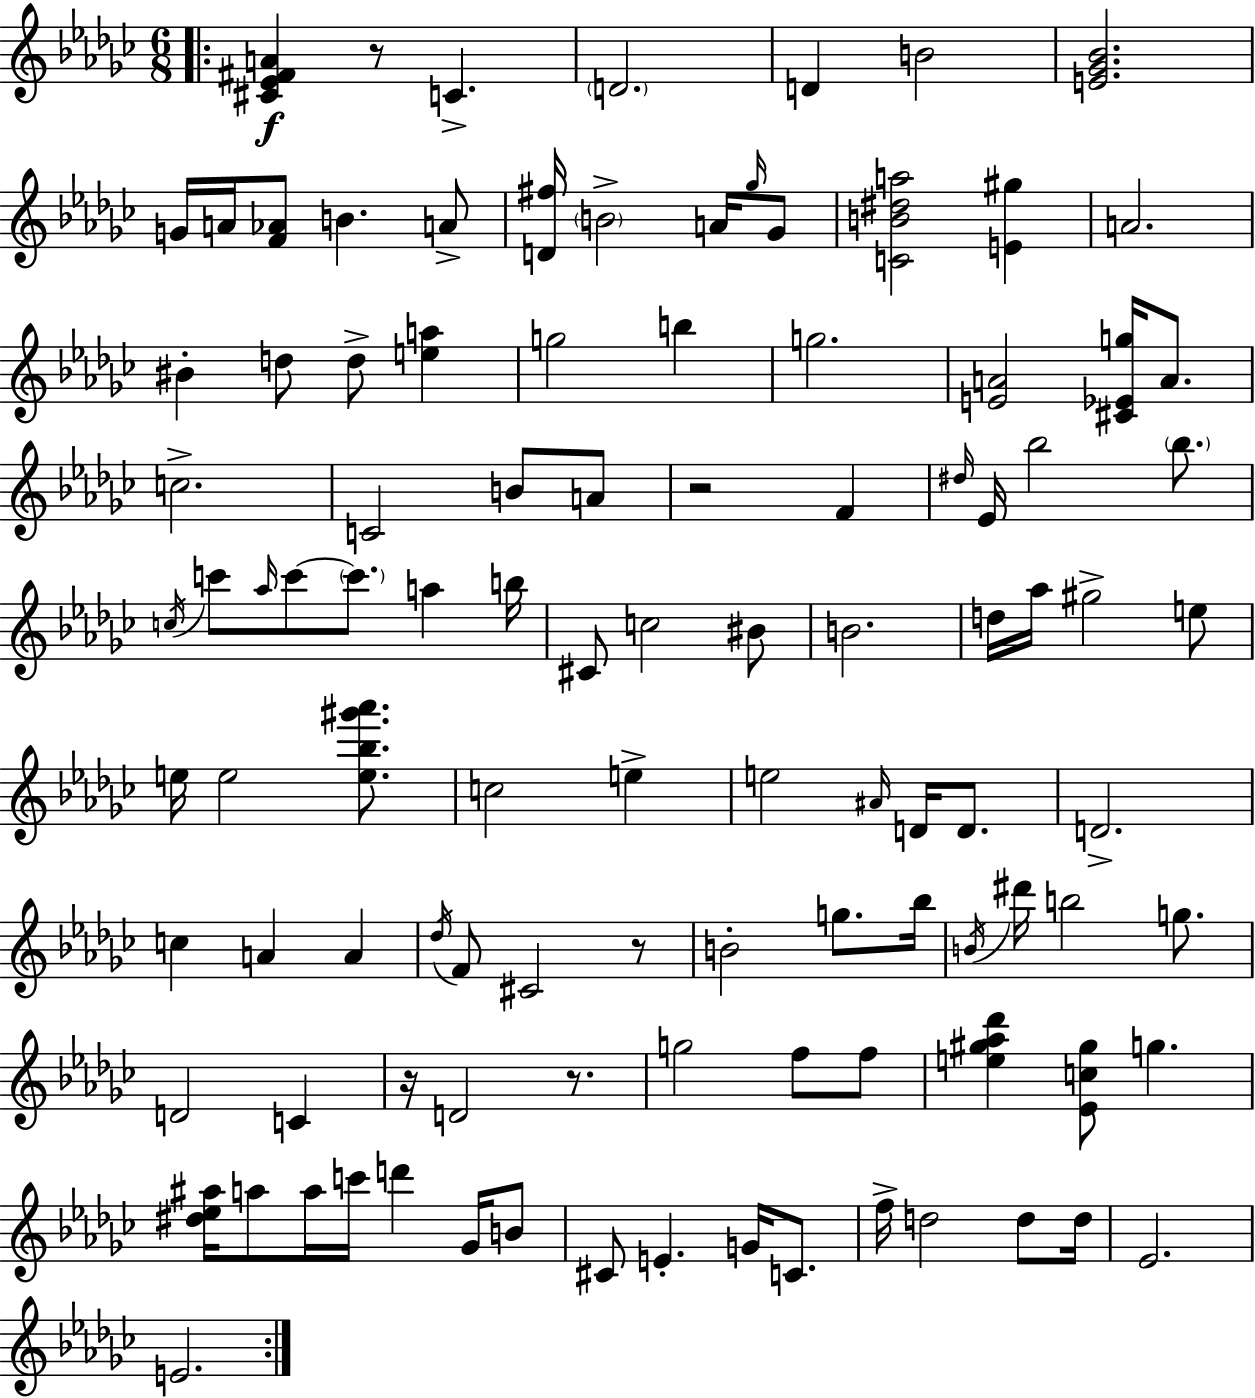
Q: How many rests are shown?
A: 5